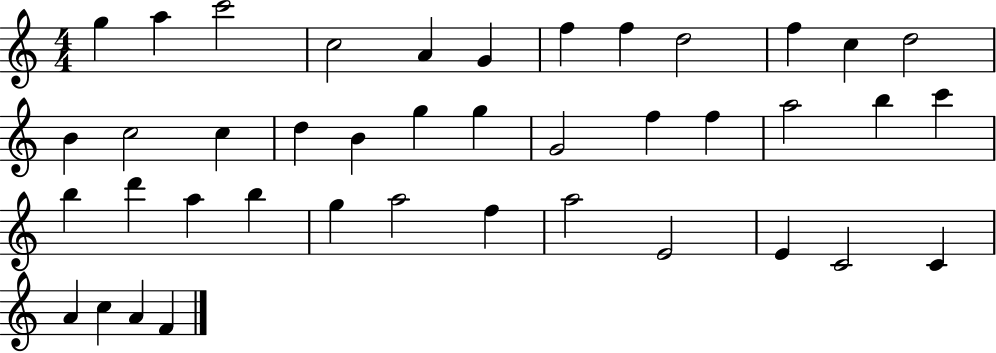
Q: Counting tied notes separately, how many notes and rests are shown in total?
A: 41